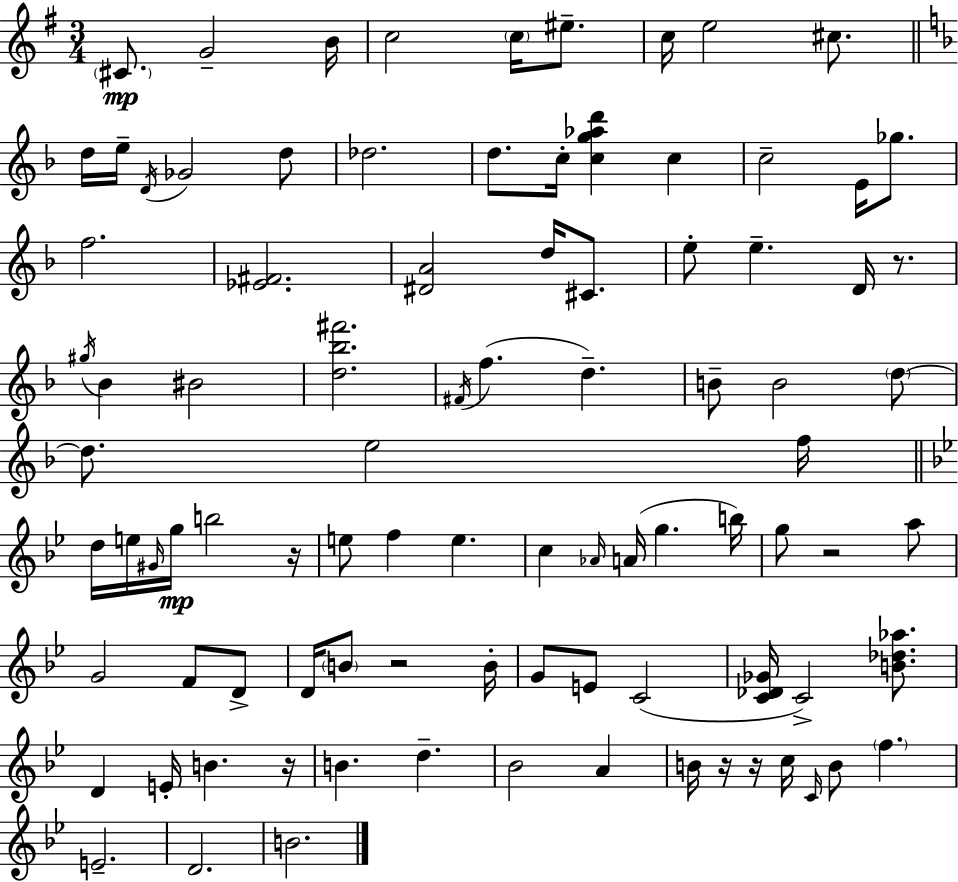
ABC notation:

X:1
T:
M:3/4
L:1/8
K:Em
!mp!^C3/2 !tenuto!G4 B/2 | c4 c/2 !tenuto!^e3/2 | c/2 e4 ^c3/2 ||
K:F
d/2 !tenuto!e/2 {/D/2} _G4 d | _d6 | d3/2 .c/2 [cg_ad']2 c2 | !tenuto!c4 E/2 _g3/2 |
f6 | [_E^F]6 | [^DA]4 =d/2 ^C3/2 | .e !tenuto!e3 D/2 z3/2 |
{/^g/2} B2 ^B4 | [db^f']6 | {/^F/2} (=f3 !tenuto!d3) | !tenuto!=B =B4 d- |
d3/2 e4 f/2 ||
K:Bb
d/2 =e/2 {^G/2} !mp!=g/2 =b4 z/2 | =e f2 =e3 | c2 {_A/2} (=A/2 g3 =b/2) | g z4 a |
G4 F !accent!D | D/2 =B z4 .=B/2 | G =E (C4 | [C_D_G]/2 !accent!C4) [=B_d_a]3/2 |
D2 .=E/2 =B3 z/2 | =B3 !tenuto!d3 | B4 A2 | =B/2 z/2 z/2 c/2 {C/2} =B f3 |
!tenuto!=E6 | D6 | =B6 |]